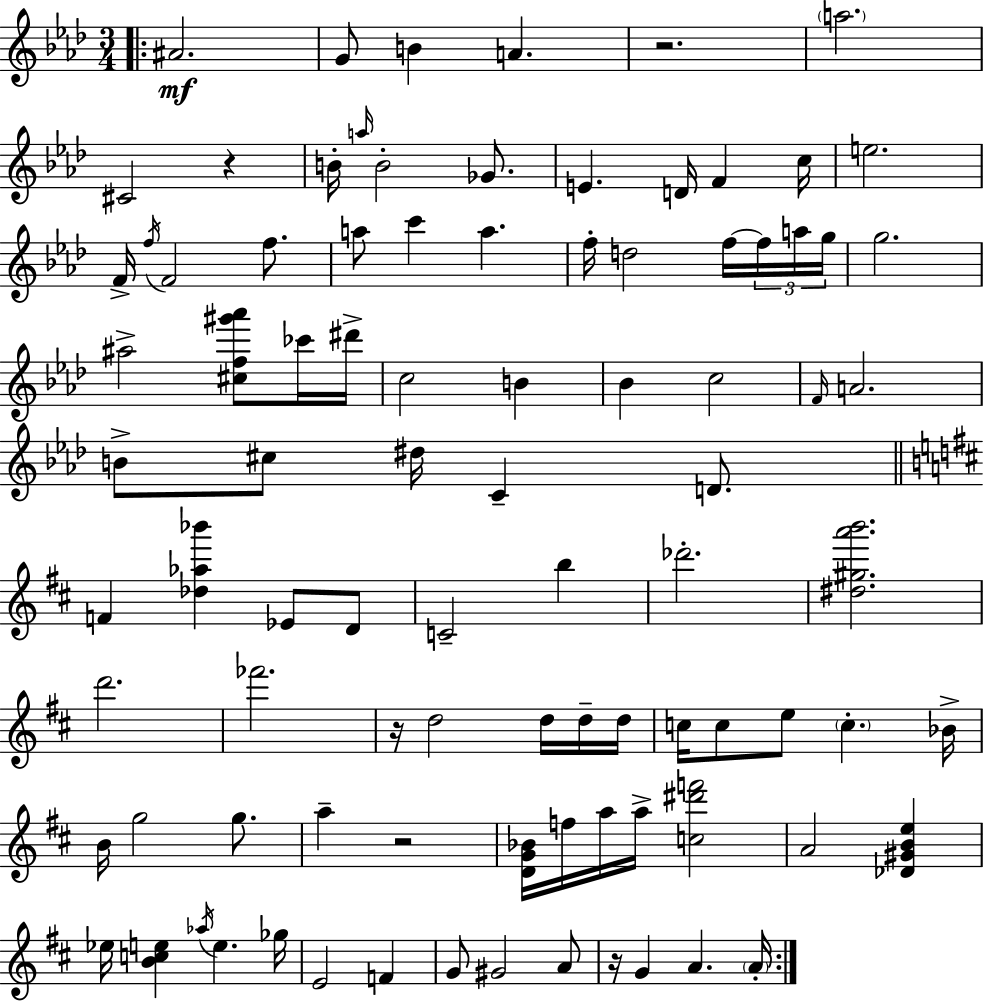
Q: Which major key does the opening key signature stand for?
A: Ab major